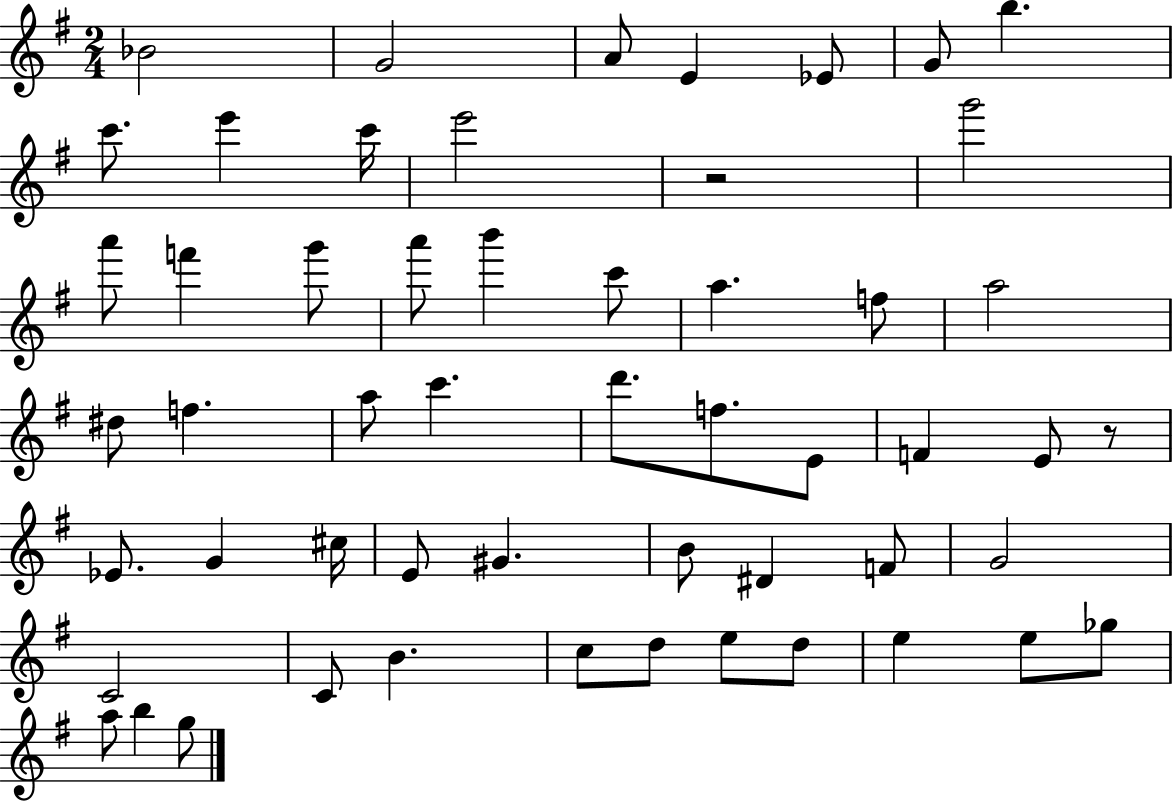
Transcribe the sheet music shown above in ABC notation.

X:1
T:
M:2/4
L:1/8
K:G
_B4 | G4 | A E2 _E | G b3 |
c'3/2 e'2 c'/2 | e'4 | z4 | g'4 |
a' =f'2 g' | a' b'2 c' | a3 =f | a4 |
^d =f3 | a c'3 | d'3/2 =f3/2 E | =F2 E z |
_E3/2 G2 ^c/2 | E ^G3 | B ^D2 =F | G4 |
C4 | C B3 | c d e d | e2 e _g |
a b2 g |]